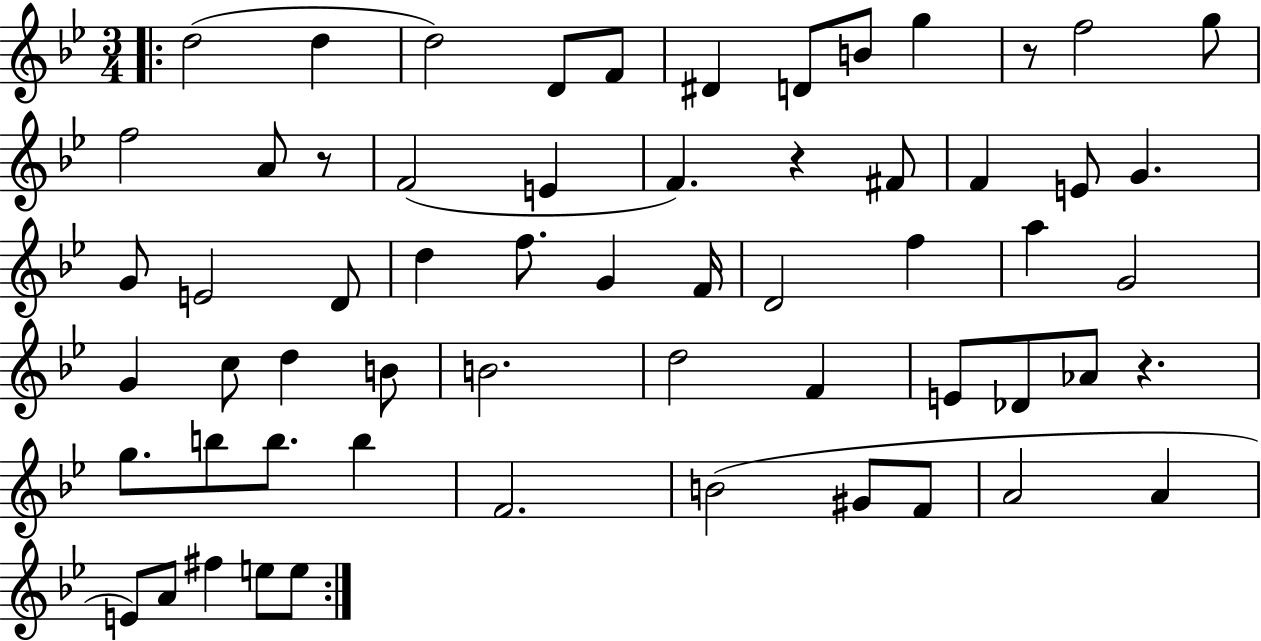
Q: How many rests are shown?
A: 4